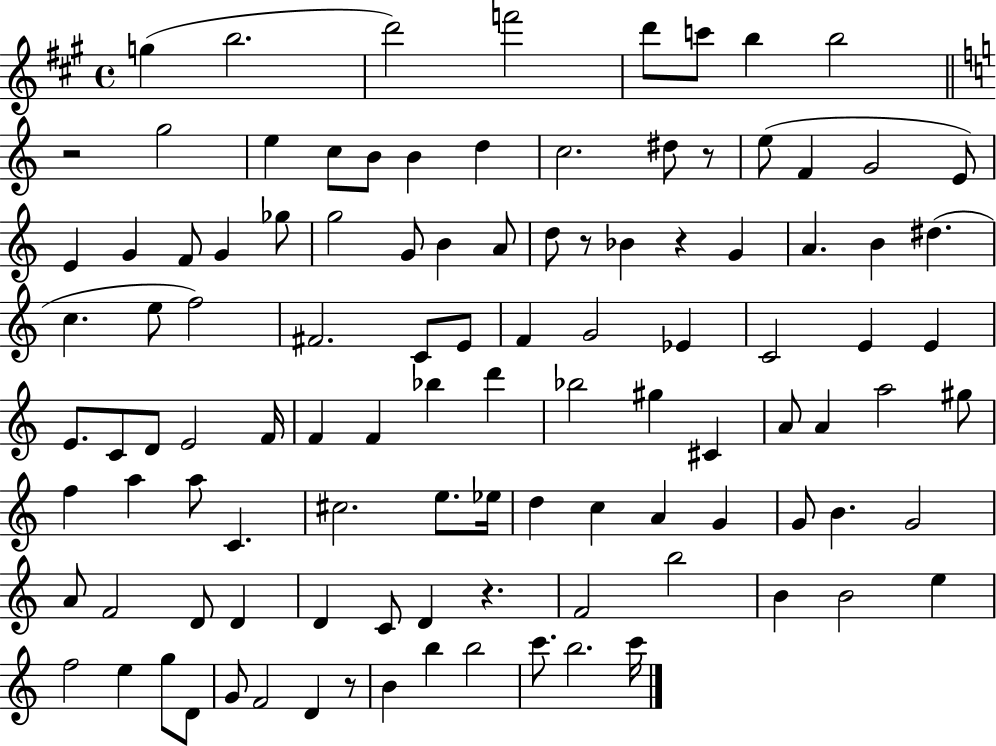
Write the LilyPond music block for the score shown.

{
  \clef treble
  \time 4/4
  \defaultTimeSignature
  \key a \major
  g''4( b''2. | d'''2) f'''2 | d'''8 c'''8 b''4 b''2 | \bar "||" \break \key c \major r2 g''2 | e''4 c''8 b'8 b'4 d''4 | c''2. dis''8 r8 | e''8( f'4 g'2 e'8) | \break e'4 g'4 f'8 g'4 ges''8 | g''2 g'8 b'4 a'8 | d''8 r8 bes'4 r4 g'4 | a'4. b'4 dis''4.( | \break c''4. e''8 f''2) | fis'2. c'8 e'8 | f'4 g'2 ees'4 | c'2 e'4 e'4 | \break e'8. c'8 d'8 e'2 f'16 | f'4 f'4 bes''4 d'''4 | bes''2 gis''4 cis'4 | a'8 a'4 a''2 gis''8 | \break f''4 a''4 a''8 c'4. | cis''2. e''8. ees''16 | d''4 c''4 a'4 g'4 | g'8 b'4. g'2 | \break a'8 f'2 d'8 d'4 | d'4 c'8 d'4 r4. | f'2 b''2 | b'4 b'2 e''4 | \break f''2 e''4 g''8 d'8 | g'8 f'2 d'4 r8 | b'4 b''4 b''2 | c'''8. b''2. c'''16 | \break \bar "|."
}